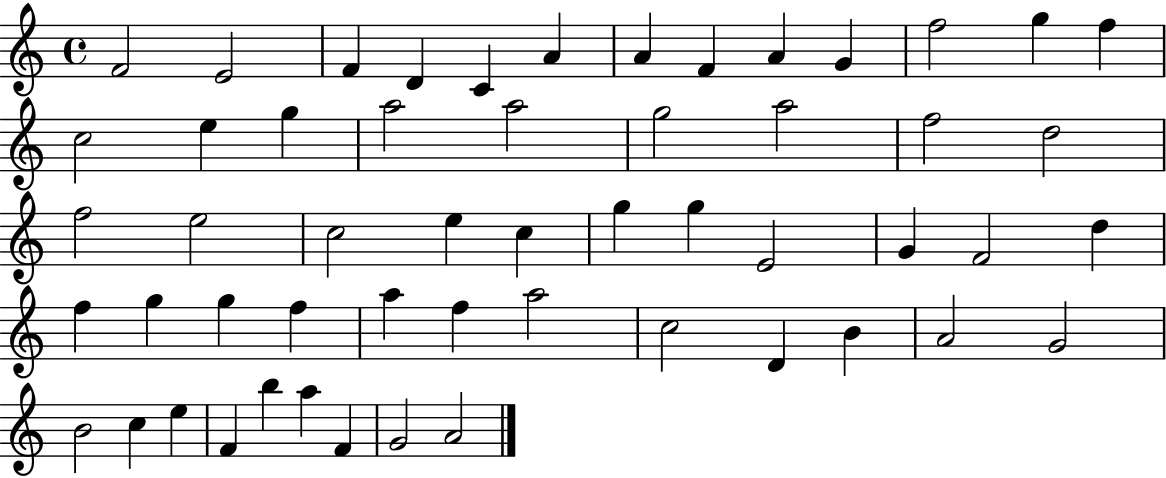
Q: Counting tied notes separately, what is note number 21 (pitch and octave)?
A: F5